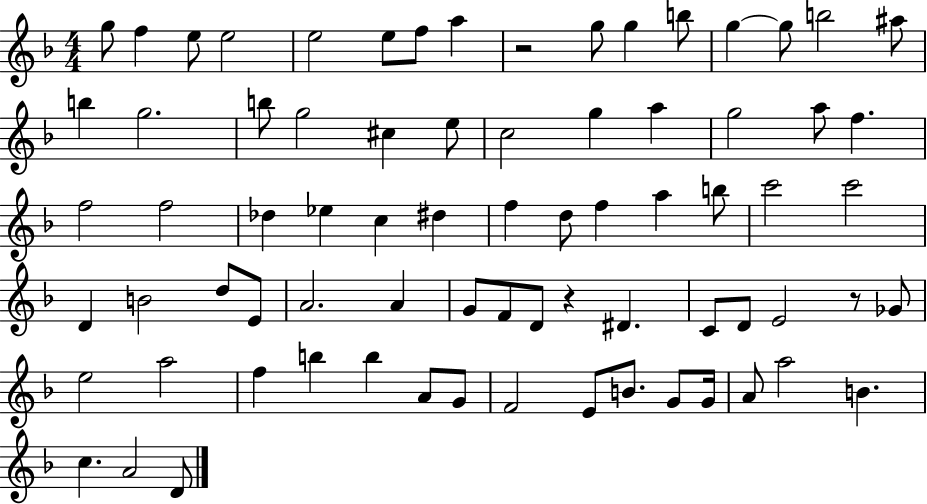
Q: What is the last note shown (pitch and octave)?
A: D4